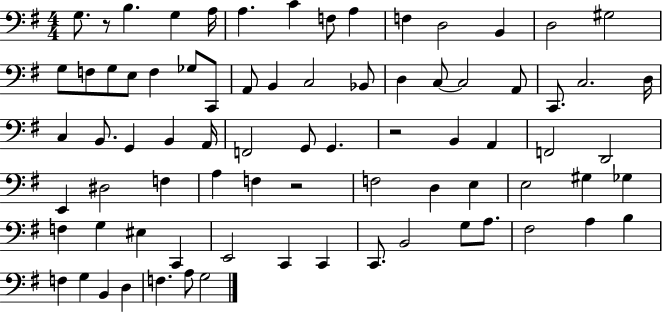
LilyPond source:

{
  \clef bass
  \numericTimeSignature
  \time 4/4
  \key g \major
  g8. r8 b4. g4 a16 | a4. c'4 f8 a4 | f4 d2 b,4 | d2 gis2 | \break g8 f8 g8 e8 f4 ges8 c,8 | a,8 b,4 c2 bes,8 | d4 c8~ c2 a,8 | c,8. c2. d16 | \break c4 b,8. g,4 b,4 a,16 | f,2 g,8 g,4. | r2 b,4 a,4 | f,2 d,2 | \break e,4 dis2 f4 | a4 f4 r2 | f2 d4 e4 | e2 gis4 ges4 | \break f4 g4 eis4 c,4 | e,2 c,4 c,4 | c,8. b,2 g8 a8. | fis2 a4 b4 | \break f4 g4 b,4 d4 | f4. a8 g2 | \bar "|."
}